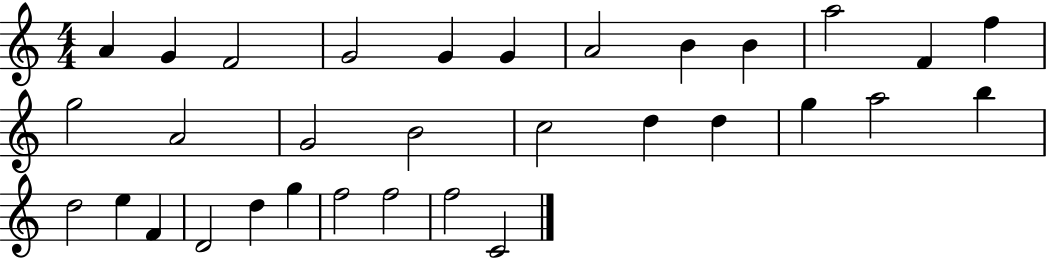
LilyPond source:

{
  \clef treble
  \numericTimeSignature
  \time 4/4
  \key c \major
  a'4 g'4 f'2 | g'2 g'4 g'4 | a'2 b'4 b'4 | a''2 f'4 f''4 | \break g''2 a'2 | g'2 b'2 | c''2 d''4 d''4 | g''4 a''2 b''4 | \break d''2 e''4 f'4 | d'2 d''4 g''4 | f''2 f''2 | f''2 c'2 | \break \bar "|."
}